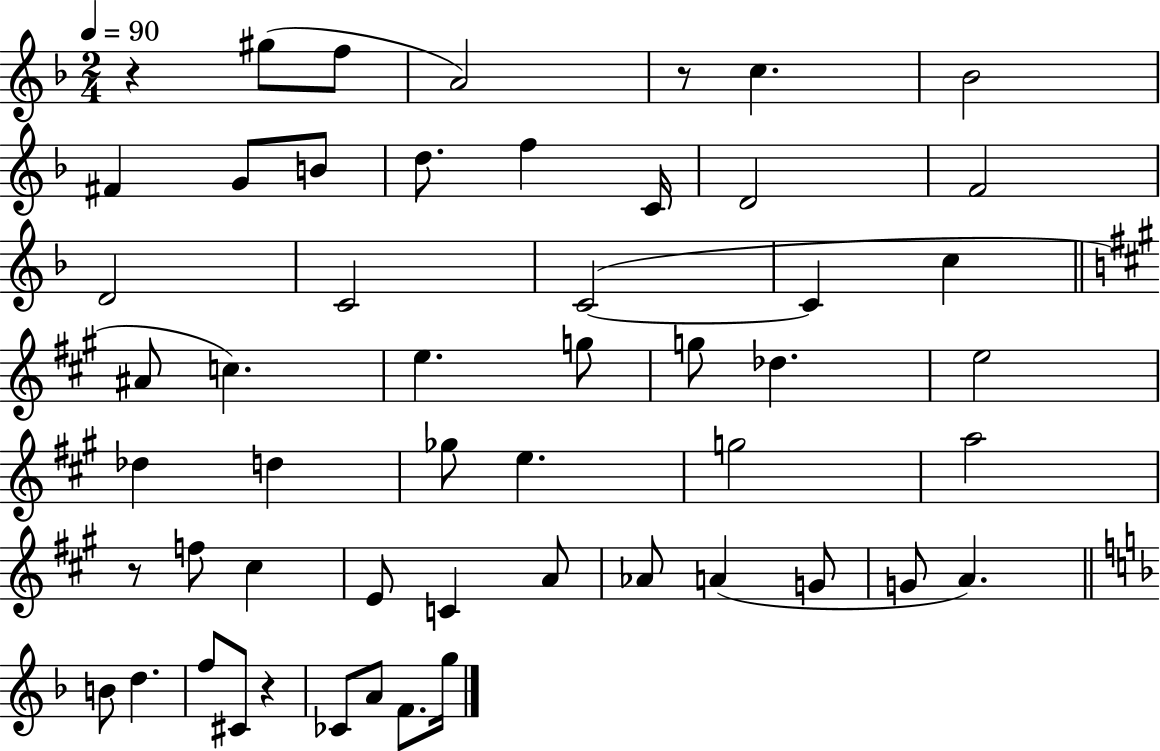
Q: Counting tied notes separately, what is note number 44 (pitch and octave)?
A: F5